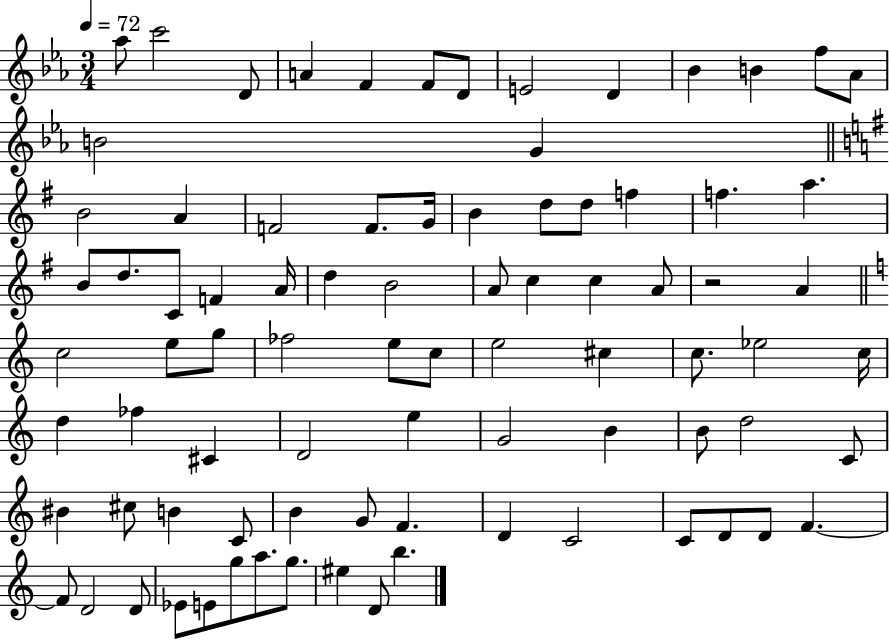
Ab5/e C6/h D4/e A4/q F4/q F4/e D4/e E4/h D4/q Bb4/q B4/q F5/e Ab4/e B4/h G4/q B4/h A4/q F4/h F4/e. G4/s B4/q D5/e D5/e F5/q F5/q. A5/q. B4/e D5/e. C4/e F4/q A4/s D5/q B4/h A4/e C5/q C5/q A4/e R/h A4/q C5/h E5/e G5/e Fb5/h E5/e C5/e E5/h C#5/q C5/e. Eb5/h C5/s D5/q Fb5/q C#4/q D4/h E5/q G4/h B4/q B4/e D5/h C4/e B#4/q C#5/e B4/q C4/e B4/q G4/e F4/q. D4/q C4/h C4/e D4/e D4/e F4/q. F4/e D4/h D4/e Eb4/e E4/e G5/e A5/e. G5/e. E#5/q D4/e B5/q.